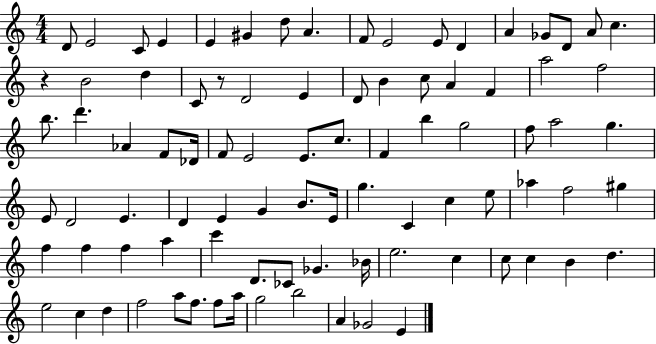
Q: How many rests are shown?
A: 2